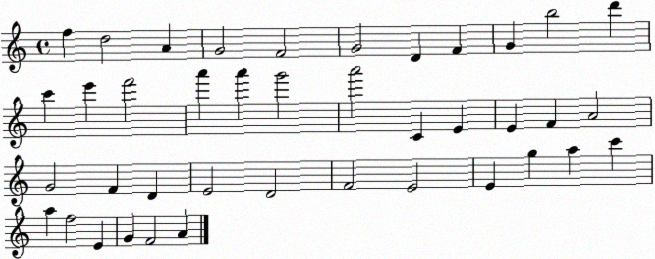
X:1
T:
M:C
L:1/8
K:C
f2 d4 A2 | G4 F4 | G4 D2 F2 | G2 b4 d'2 |
c'2 e'2 f'4 | a'2 a'2 g'4 | a'4 C2 E2 | E2 F2 A4 |
G4 F2 D2 | E4 D4 | F4 E4 | E2 g2 a2 c'2 |
a2 f4 E2 | G2 F4 A2 |]